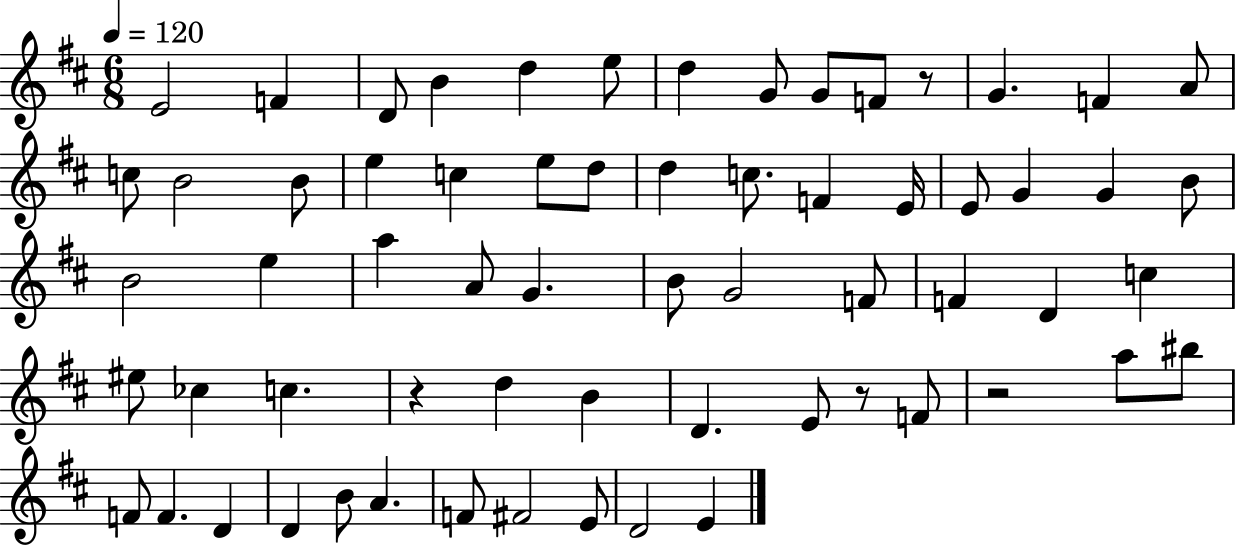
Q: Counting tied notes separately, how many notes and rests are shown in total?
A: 64